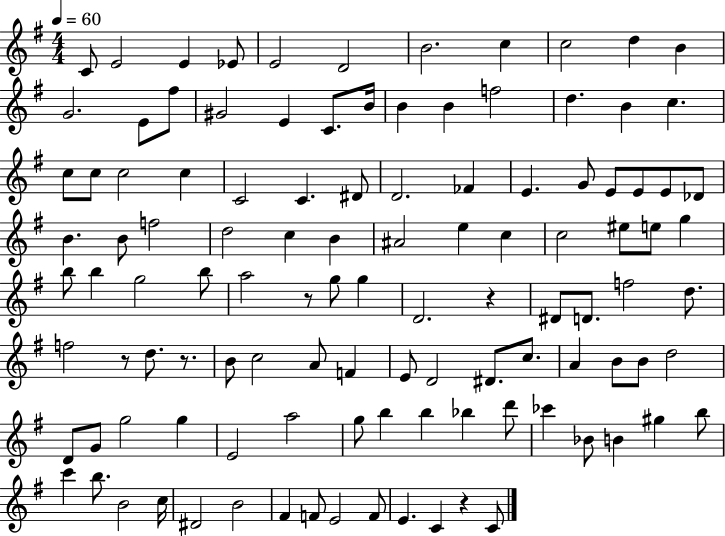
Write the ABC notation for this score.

X:1
T:
M:4/4
L:1/8
Q:1/4=60
K:G
C E4 E2 _E | E4 D4 | B6 c2 | c4 d2 B2 |
G6 E f | ^G4 E2 C3/2 B/2 | B2 B2 =f4 | d3 B2 c3 |
c c c4 c2 | C4 C3 ^D | D6 _F2 | E3 G E E E _D |
B3 B =f4 | d4 c2 B2 | ^A4 e2 c2 | c4 ^e =e g2 |
b b2 g4 b | a4 z g g2 | D6 z2 | ^D =D3/2 =f4 =d3/2 |
=f4 z d3/2 z3/2 | B c4 A =F2 | E D4 ^D3/2 c3/2 | A2 B B d4 |
D G g4 g2 | E4 a4 | g b2 b2 _b2 d' | _c'2 _B =B2 ^g2 =b |
c'2 b3/2 B4 c/2 | ^D4 B4 | F2 =F E4 =F | E3 C2 z2 C |]